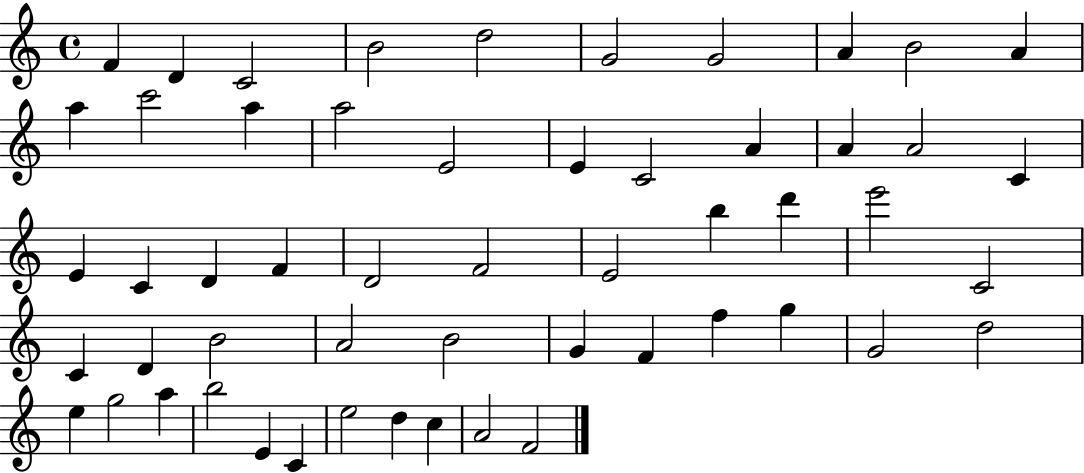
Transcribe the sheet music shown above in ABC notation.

X:1
T:
M:C
L:1/8
K:C
F2 D2 C4 | B4 d4 | G4 G4 | A2 B4 A2 |
a2 c'4 a2 | a4 E4 | E2 C4 A2 | A2 A4 C2 |
E2 C2 D2 F2 | D4 F4 | E4 b2 d'2 | e'4 C4 |
C2 D2 B4 | A4 B4 | G2 F2 f2 g2 | G4 d4 |
e2 g4 a2 | b4 E2 C2 | e4 d2 c2 | A4 F4 |]